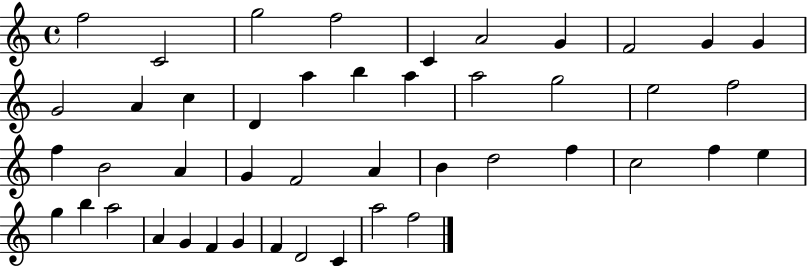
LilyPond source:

{
  \clef treble
  \time 4/4
  \defaultTimeSignature
  \key c \major
  f''2 c'2 | g''2 f''2 | c'4 a'2 g'4 | f'2 g'4 g'4 | \break g'2 a'4 c''4 | d'4 a''4 b''4 a''4 | a''2 g''2 | e''2 f''2 | \break f''4 b'2 a'4 | g'4 f'2 a'4 | b'4 d''2 f''4 | c''2 f''4 e''4 | \break g''4 b''4 a''2 | a'4 g'4 f'4 g'4 | f'4 d'2 c'4 | a''2 f''2 | \break \bar "|."
}